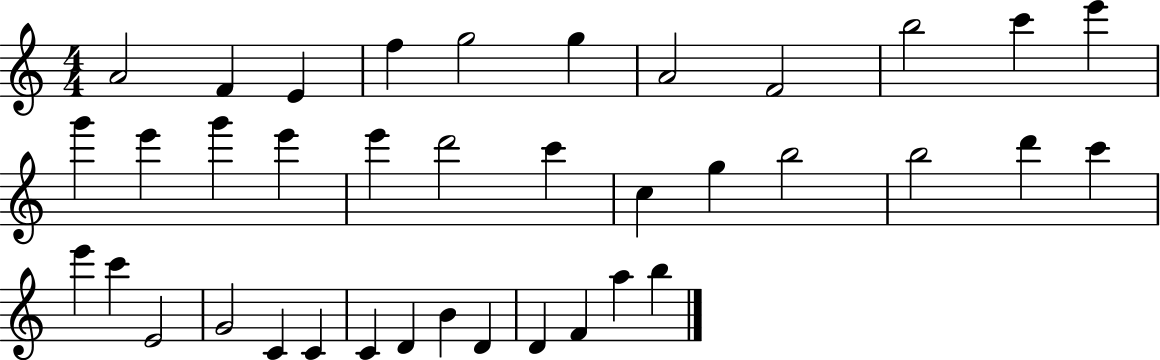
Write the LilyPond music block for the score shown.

{
  \clef treble
  \numericTimeSignature
  \time 4/4
  \key c \major
  a'2 f'4 e'4 | f''4 g''2 g''4 | a'2 f'2 | b''2 c'''4 e'''4 | \break g'''4 e'''4 g'''4 e'''4 | e'''4 d'''2 c'''4 | c''4 g''4 b''2 | b''2 d'''4 c'''4 | \break e'''4 c'''4 e'2 | g'2 c'4 c'4 | c'4 d'4 b'4 d'4 | d'4 f'4 a''4 b''4 | \break \bar "|."
}